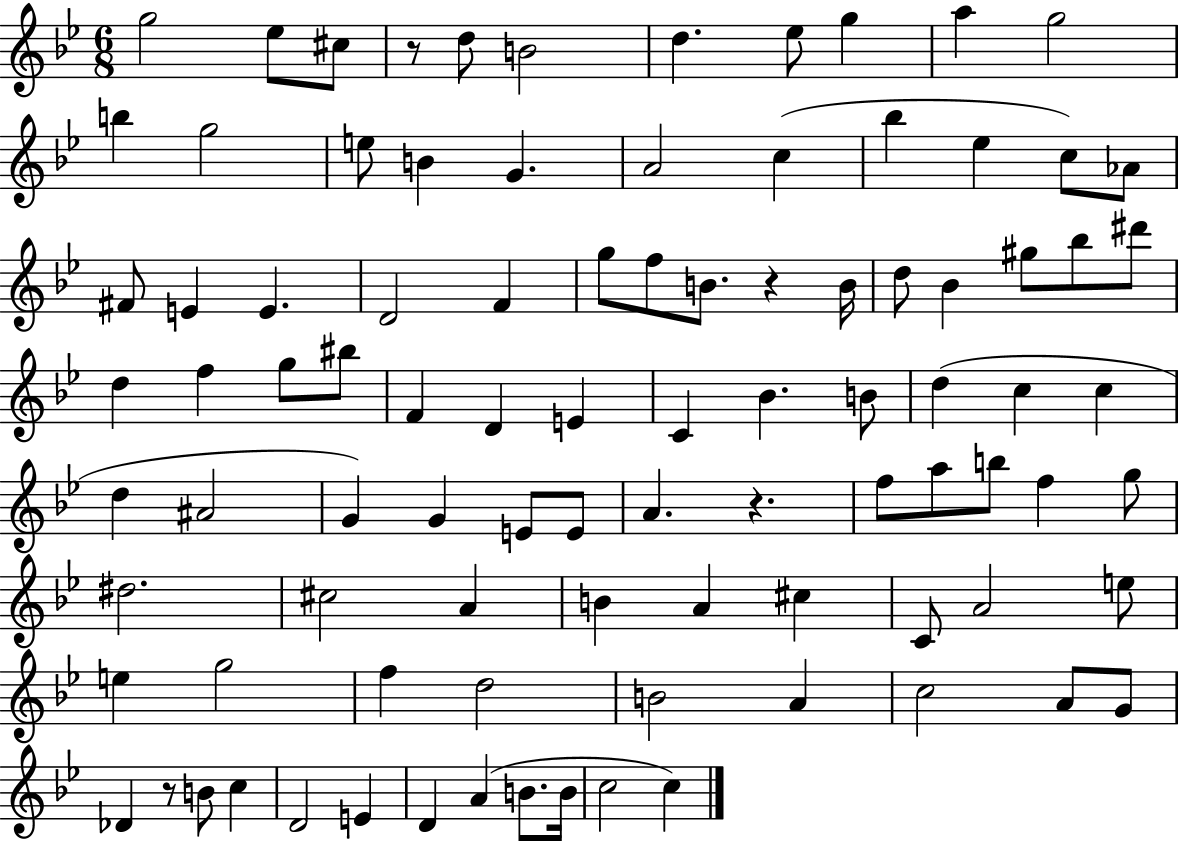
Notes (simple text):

G5/h Eb5/e C#5/e R/e D5/e B4/h D5/q. Eb5/e G5/q A5/q G5/h B5/q G5/h E5/e B4/q G4/q. A4/h C5/q Bb5/q Eb5/q C5/e Ab4/e F#4/e E4/q E4/q. D4/h F4/q G5/e F5/e B4/e. R/q B4/s D5/e Bb4/q G#5/e Bb5/e D#6/e D5/q F5/q G5/e B#5/e F4/q D4/q E4/q C4/q Bb4/q. B4/e D5/q C5/q C5/q D5/q A#4/h G4/q G4/q E4/e E4/e A4/q. R/q. F5/e A5/e B5/e F5/q G5/e D#5/h. C#5/h A4/q B4/q A4/q C#5/q C4/e A4/h E5/e E5/q G5/h F5/q D5/h B4/h A4/q C5/h A4/e G4/e Db4/q R/e B4/e C5/q D4/h E4/q D4/q A4/q B4/e. B4/s C5/h C5/q